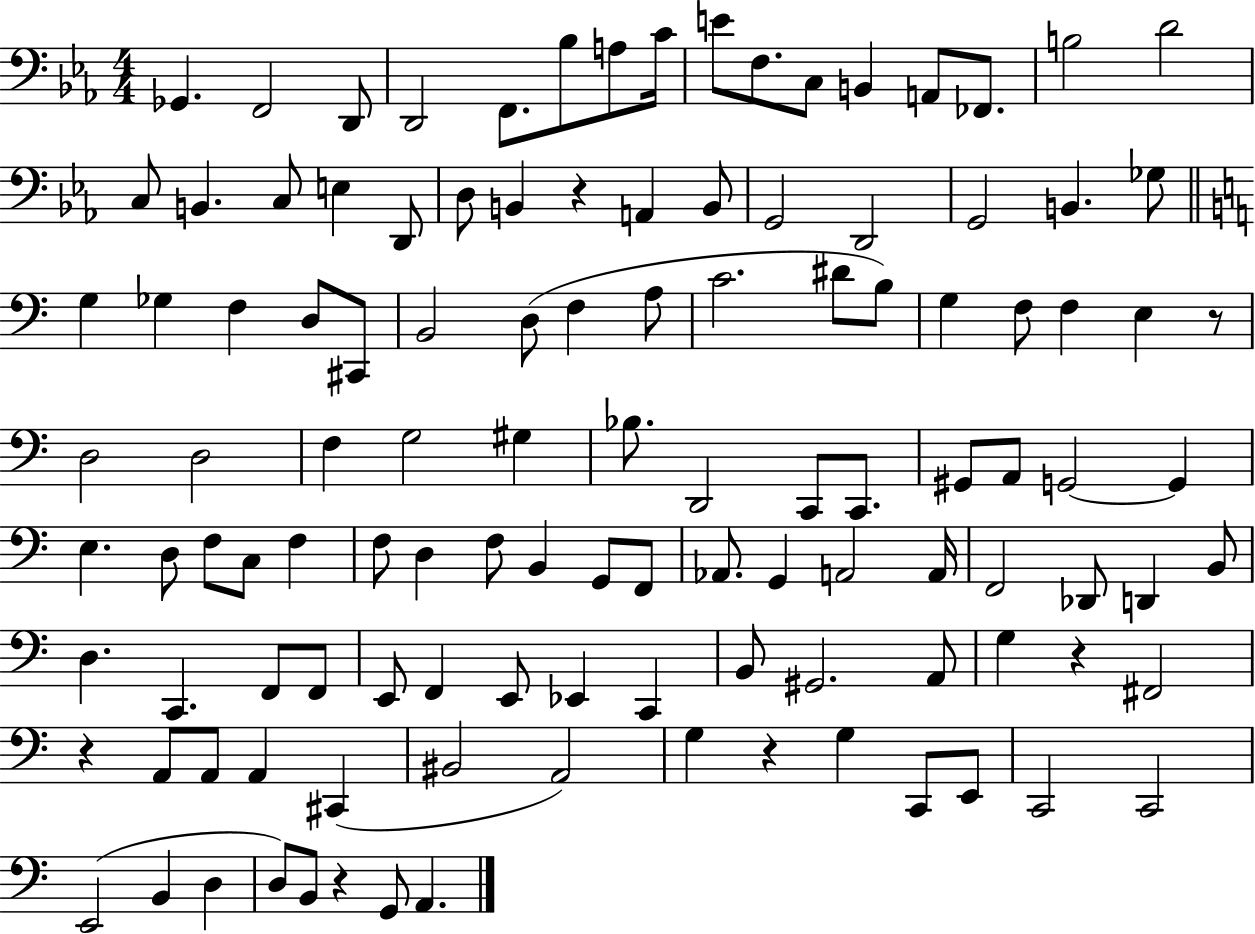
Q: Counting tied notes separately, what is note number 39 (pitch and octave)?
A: A3